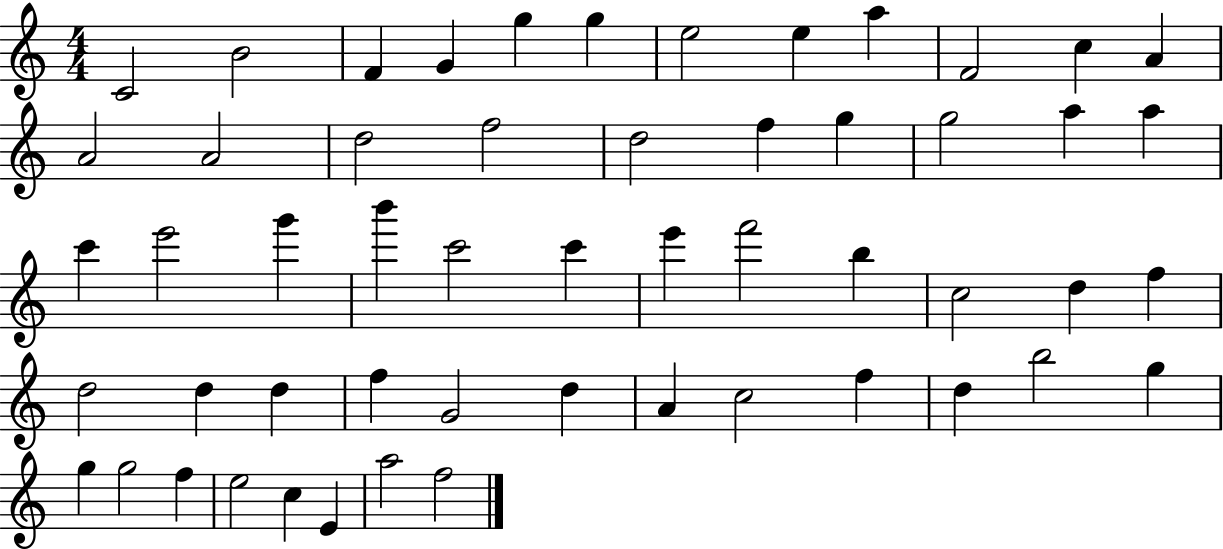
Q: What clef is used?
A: treble